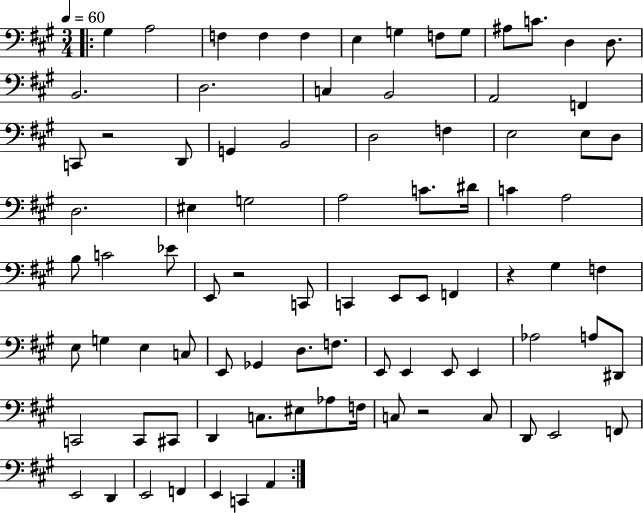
X:1
T:
M:3/4
L:1/8
Q:1/4=60
K:A clef=bass
|: G,2 A,4 | =F,2 =F,2 =F,2 | E,2 =G,2 =F, =G, | ^A, =C3/2 D,2 D,3/2 |
B,,6 | D,6 | =C,2 B,,4 | A,,4 =F,,2 |
=C,, z4 D,, | =G,,2 B,,4 | D,4 =F,2 | E,4 E, D, |
D,6 | ^E,2 =G,4 | A,4 =C3/2 ^D/2 | =C2 A,4 |
B, =C4 _E | E,, z4 =C,, | =C,,2 E,, E,, =F,,2 | z2 G,2 =F,2 |
E, =G,2 E,2 =C, | E,, _G,,2 D,3/2 =F,3/2 | E,, E,,2 E,, E,,2 | _A,4 =A, ^D,, |
=C,,4 =C,, ^C,, | D,,2 =C,3/2 ^E, _A, =F,/2 | =C, z4 =C, | D,, E,,4 =F,, |
E,,4 D,,2 | E,,4 =F,,2 | E,,2 =C,,2 A,,2 :|